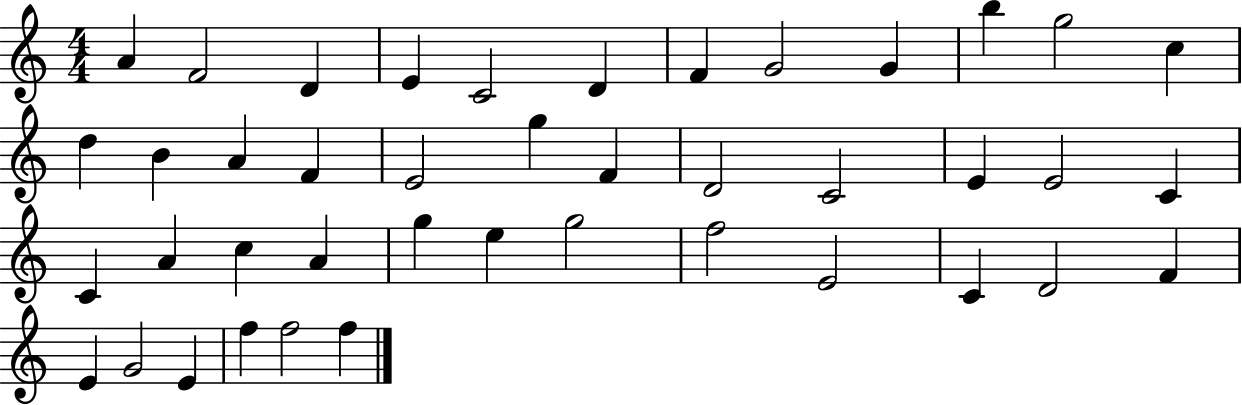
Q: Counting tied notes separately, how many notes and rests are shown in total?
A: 42